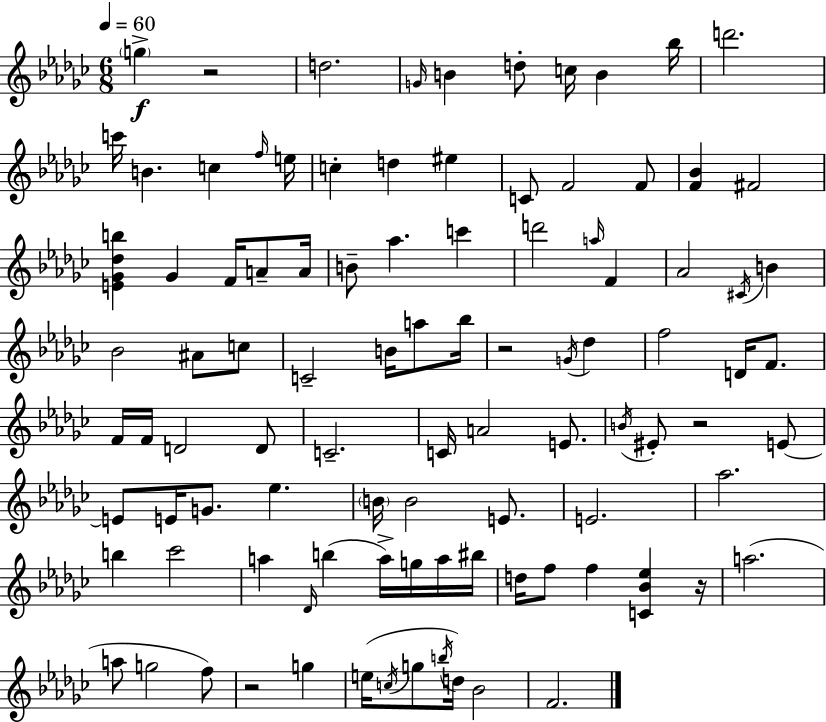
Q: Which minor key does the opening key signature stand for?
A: Eb minor